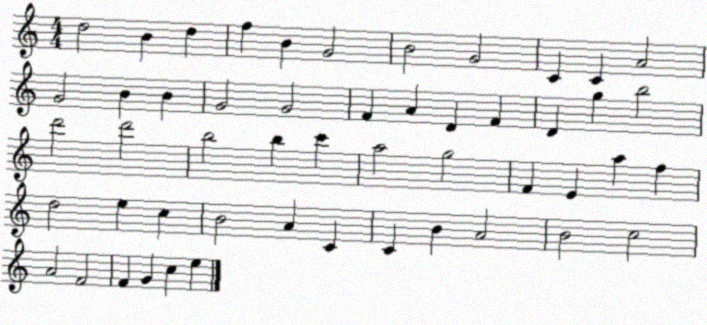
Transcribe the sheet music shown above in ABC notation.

X:1
T:
M:4/4
L:1/8
K:C
d4 B2 d2 | f2 B2 G4 | B4 G4 | C2 C2 A4 |
G4 B2 B2 | G4 G4 | F2 A2 D2 F2 | D2 g2 b4 |
d'4 d'4 | b4 b2 c'2 | a4 g4 | F2 E2 a2 f2 |
d4 e2 c2 | B4 A2 C2 | C2 B2 A4 | B4 c4 |
A4 F4 | F2 G2 c2 e2 |]